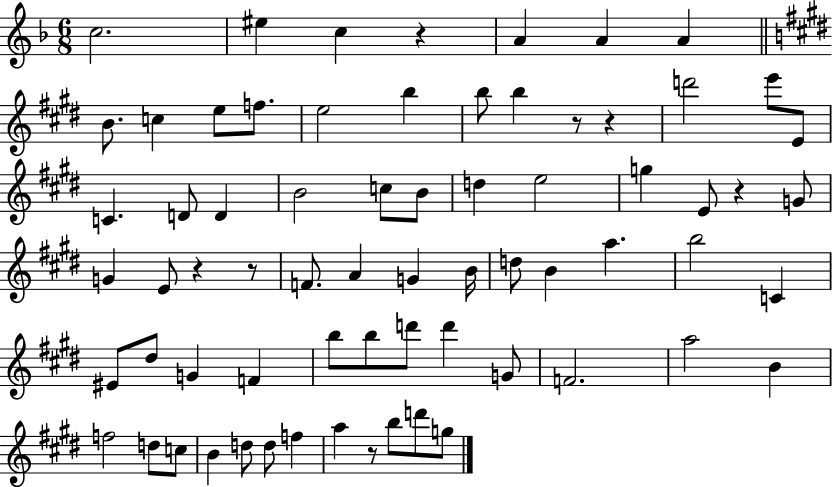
C5/h. E#5/q C5/q R/q A4/q A4/q A4/q B4/e. C5/q E5/e F5/e. E5/h B5/q B5/e B5/q R/e R/q D6/h E6/e E4/e C4/q. D4/e D4/q B4/h C5/e B4/e D5/q E5/h G5/q E4/e R/q G4/e G4/q E4/e R/q R/e F4/e. A4/q G4/q B4/s D5/e B4/q A5/q. B5/h C4/q E#4/e D#5/e G4/q F4/q B5/e B5/e D6/e D6/q G4/e F4/h. A5/h B4/q F5/h D5/e C5/e B4/q D5/e D5/e F5/q A5/q R/e B5/e D6/e G5/e